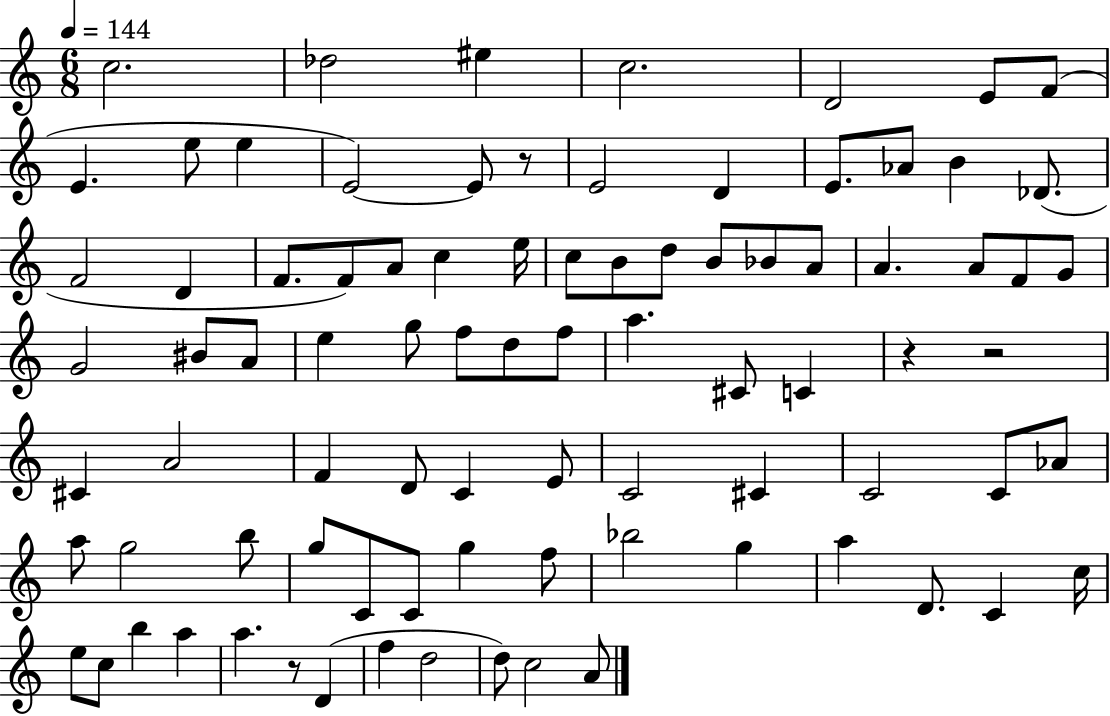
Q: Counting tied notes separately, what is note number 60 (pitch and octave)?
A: B5